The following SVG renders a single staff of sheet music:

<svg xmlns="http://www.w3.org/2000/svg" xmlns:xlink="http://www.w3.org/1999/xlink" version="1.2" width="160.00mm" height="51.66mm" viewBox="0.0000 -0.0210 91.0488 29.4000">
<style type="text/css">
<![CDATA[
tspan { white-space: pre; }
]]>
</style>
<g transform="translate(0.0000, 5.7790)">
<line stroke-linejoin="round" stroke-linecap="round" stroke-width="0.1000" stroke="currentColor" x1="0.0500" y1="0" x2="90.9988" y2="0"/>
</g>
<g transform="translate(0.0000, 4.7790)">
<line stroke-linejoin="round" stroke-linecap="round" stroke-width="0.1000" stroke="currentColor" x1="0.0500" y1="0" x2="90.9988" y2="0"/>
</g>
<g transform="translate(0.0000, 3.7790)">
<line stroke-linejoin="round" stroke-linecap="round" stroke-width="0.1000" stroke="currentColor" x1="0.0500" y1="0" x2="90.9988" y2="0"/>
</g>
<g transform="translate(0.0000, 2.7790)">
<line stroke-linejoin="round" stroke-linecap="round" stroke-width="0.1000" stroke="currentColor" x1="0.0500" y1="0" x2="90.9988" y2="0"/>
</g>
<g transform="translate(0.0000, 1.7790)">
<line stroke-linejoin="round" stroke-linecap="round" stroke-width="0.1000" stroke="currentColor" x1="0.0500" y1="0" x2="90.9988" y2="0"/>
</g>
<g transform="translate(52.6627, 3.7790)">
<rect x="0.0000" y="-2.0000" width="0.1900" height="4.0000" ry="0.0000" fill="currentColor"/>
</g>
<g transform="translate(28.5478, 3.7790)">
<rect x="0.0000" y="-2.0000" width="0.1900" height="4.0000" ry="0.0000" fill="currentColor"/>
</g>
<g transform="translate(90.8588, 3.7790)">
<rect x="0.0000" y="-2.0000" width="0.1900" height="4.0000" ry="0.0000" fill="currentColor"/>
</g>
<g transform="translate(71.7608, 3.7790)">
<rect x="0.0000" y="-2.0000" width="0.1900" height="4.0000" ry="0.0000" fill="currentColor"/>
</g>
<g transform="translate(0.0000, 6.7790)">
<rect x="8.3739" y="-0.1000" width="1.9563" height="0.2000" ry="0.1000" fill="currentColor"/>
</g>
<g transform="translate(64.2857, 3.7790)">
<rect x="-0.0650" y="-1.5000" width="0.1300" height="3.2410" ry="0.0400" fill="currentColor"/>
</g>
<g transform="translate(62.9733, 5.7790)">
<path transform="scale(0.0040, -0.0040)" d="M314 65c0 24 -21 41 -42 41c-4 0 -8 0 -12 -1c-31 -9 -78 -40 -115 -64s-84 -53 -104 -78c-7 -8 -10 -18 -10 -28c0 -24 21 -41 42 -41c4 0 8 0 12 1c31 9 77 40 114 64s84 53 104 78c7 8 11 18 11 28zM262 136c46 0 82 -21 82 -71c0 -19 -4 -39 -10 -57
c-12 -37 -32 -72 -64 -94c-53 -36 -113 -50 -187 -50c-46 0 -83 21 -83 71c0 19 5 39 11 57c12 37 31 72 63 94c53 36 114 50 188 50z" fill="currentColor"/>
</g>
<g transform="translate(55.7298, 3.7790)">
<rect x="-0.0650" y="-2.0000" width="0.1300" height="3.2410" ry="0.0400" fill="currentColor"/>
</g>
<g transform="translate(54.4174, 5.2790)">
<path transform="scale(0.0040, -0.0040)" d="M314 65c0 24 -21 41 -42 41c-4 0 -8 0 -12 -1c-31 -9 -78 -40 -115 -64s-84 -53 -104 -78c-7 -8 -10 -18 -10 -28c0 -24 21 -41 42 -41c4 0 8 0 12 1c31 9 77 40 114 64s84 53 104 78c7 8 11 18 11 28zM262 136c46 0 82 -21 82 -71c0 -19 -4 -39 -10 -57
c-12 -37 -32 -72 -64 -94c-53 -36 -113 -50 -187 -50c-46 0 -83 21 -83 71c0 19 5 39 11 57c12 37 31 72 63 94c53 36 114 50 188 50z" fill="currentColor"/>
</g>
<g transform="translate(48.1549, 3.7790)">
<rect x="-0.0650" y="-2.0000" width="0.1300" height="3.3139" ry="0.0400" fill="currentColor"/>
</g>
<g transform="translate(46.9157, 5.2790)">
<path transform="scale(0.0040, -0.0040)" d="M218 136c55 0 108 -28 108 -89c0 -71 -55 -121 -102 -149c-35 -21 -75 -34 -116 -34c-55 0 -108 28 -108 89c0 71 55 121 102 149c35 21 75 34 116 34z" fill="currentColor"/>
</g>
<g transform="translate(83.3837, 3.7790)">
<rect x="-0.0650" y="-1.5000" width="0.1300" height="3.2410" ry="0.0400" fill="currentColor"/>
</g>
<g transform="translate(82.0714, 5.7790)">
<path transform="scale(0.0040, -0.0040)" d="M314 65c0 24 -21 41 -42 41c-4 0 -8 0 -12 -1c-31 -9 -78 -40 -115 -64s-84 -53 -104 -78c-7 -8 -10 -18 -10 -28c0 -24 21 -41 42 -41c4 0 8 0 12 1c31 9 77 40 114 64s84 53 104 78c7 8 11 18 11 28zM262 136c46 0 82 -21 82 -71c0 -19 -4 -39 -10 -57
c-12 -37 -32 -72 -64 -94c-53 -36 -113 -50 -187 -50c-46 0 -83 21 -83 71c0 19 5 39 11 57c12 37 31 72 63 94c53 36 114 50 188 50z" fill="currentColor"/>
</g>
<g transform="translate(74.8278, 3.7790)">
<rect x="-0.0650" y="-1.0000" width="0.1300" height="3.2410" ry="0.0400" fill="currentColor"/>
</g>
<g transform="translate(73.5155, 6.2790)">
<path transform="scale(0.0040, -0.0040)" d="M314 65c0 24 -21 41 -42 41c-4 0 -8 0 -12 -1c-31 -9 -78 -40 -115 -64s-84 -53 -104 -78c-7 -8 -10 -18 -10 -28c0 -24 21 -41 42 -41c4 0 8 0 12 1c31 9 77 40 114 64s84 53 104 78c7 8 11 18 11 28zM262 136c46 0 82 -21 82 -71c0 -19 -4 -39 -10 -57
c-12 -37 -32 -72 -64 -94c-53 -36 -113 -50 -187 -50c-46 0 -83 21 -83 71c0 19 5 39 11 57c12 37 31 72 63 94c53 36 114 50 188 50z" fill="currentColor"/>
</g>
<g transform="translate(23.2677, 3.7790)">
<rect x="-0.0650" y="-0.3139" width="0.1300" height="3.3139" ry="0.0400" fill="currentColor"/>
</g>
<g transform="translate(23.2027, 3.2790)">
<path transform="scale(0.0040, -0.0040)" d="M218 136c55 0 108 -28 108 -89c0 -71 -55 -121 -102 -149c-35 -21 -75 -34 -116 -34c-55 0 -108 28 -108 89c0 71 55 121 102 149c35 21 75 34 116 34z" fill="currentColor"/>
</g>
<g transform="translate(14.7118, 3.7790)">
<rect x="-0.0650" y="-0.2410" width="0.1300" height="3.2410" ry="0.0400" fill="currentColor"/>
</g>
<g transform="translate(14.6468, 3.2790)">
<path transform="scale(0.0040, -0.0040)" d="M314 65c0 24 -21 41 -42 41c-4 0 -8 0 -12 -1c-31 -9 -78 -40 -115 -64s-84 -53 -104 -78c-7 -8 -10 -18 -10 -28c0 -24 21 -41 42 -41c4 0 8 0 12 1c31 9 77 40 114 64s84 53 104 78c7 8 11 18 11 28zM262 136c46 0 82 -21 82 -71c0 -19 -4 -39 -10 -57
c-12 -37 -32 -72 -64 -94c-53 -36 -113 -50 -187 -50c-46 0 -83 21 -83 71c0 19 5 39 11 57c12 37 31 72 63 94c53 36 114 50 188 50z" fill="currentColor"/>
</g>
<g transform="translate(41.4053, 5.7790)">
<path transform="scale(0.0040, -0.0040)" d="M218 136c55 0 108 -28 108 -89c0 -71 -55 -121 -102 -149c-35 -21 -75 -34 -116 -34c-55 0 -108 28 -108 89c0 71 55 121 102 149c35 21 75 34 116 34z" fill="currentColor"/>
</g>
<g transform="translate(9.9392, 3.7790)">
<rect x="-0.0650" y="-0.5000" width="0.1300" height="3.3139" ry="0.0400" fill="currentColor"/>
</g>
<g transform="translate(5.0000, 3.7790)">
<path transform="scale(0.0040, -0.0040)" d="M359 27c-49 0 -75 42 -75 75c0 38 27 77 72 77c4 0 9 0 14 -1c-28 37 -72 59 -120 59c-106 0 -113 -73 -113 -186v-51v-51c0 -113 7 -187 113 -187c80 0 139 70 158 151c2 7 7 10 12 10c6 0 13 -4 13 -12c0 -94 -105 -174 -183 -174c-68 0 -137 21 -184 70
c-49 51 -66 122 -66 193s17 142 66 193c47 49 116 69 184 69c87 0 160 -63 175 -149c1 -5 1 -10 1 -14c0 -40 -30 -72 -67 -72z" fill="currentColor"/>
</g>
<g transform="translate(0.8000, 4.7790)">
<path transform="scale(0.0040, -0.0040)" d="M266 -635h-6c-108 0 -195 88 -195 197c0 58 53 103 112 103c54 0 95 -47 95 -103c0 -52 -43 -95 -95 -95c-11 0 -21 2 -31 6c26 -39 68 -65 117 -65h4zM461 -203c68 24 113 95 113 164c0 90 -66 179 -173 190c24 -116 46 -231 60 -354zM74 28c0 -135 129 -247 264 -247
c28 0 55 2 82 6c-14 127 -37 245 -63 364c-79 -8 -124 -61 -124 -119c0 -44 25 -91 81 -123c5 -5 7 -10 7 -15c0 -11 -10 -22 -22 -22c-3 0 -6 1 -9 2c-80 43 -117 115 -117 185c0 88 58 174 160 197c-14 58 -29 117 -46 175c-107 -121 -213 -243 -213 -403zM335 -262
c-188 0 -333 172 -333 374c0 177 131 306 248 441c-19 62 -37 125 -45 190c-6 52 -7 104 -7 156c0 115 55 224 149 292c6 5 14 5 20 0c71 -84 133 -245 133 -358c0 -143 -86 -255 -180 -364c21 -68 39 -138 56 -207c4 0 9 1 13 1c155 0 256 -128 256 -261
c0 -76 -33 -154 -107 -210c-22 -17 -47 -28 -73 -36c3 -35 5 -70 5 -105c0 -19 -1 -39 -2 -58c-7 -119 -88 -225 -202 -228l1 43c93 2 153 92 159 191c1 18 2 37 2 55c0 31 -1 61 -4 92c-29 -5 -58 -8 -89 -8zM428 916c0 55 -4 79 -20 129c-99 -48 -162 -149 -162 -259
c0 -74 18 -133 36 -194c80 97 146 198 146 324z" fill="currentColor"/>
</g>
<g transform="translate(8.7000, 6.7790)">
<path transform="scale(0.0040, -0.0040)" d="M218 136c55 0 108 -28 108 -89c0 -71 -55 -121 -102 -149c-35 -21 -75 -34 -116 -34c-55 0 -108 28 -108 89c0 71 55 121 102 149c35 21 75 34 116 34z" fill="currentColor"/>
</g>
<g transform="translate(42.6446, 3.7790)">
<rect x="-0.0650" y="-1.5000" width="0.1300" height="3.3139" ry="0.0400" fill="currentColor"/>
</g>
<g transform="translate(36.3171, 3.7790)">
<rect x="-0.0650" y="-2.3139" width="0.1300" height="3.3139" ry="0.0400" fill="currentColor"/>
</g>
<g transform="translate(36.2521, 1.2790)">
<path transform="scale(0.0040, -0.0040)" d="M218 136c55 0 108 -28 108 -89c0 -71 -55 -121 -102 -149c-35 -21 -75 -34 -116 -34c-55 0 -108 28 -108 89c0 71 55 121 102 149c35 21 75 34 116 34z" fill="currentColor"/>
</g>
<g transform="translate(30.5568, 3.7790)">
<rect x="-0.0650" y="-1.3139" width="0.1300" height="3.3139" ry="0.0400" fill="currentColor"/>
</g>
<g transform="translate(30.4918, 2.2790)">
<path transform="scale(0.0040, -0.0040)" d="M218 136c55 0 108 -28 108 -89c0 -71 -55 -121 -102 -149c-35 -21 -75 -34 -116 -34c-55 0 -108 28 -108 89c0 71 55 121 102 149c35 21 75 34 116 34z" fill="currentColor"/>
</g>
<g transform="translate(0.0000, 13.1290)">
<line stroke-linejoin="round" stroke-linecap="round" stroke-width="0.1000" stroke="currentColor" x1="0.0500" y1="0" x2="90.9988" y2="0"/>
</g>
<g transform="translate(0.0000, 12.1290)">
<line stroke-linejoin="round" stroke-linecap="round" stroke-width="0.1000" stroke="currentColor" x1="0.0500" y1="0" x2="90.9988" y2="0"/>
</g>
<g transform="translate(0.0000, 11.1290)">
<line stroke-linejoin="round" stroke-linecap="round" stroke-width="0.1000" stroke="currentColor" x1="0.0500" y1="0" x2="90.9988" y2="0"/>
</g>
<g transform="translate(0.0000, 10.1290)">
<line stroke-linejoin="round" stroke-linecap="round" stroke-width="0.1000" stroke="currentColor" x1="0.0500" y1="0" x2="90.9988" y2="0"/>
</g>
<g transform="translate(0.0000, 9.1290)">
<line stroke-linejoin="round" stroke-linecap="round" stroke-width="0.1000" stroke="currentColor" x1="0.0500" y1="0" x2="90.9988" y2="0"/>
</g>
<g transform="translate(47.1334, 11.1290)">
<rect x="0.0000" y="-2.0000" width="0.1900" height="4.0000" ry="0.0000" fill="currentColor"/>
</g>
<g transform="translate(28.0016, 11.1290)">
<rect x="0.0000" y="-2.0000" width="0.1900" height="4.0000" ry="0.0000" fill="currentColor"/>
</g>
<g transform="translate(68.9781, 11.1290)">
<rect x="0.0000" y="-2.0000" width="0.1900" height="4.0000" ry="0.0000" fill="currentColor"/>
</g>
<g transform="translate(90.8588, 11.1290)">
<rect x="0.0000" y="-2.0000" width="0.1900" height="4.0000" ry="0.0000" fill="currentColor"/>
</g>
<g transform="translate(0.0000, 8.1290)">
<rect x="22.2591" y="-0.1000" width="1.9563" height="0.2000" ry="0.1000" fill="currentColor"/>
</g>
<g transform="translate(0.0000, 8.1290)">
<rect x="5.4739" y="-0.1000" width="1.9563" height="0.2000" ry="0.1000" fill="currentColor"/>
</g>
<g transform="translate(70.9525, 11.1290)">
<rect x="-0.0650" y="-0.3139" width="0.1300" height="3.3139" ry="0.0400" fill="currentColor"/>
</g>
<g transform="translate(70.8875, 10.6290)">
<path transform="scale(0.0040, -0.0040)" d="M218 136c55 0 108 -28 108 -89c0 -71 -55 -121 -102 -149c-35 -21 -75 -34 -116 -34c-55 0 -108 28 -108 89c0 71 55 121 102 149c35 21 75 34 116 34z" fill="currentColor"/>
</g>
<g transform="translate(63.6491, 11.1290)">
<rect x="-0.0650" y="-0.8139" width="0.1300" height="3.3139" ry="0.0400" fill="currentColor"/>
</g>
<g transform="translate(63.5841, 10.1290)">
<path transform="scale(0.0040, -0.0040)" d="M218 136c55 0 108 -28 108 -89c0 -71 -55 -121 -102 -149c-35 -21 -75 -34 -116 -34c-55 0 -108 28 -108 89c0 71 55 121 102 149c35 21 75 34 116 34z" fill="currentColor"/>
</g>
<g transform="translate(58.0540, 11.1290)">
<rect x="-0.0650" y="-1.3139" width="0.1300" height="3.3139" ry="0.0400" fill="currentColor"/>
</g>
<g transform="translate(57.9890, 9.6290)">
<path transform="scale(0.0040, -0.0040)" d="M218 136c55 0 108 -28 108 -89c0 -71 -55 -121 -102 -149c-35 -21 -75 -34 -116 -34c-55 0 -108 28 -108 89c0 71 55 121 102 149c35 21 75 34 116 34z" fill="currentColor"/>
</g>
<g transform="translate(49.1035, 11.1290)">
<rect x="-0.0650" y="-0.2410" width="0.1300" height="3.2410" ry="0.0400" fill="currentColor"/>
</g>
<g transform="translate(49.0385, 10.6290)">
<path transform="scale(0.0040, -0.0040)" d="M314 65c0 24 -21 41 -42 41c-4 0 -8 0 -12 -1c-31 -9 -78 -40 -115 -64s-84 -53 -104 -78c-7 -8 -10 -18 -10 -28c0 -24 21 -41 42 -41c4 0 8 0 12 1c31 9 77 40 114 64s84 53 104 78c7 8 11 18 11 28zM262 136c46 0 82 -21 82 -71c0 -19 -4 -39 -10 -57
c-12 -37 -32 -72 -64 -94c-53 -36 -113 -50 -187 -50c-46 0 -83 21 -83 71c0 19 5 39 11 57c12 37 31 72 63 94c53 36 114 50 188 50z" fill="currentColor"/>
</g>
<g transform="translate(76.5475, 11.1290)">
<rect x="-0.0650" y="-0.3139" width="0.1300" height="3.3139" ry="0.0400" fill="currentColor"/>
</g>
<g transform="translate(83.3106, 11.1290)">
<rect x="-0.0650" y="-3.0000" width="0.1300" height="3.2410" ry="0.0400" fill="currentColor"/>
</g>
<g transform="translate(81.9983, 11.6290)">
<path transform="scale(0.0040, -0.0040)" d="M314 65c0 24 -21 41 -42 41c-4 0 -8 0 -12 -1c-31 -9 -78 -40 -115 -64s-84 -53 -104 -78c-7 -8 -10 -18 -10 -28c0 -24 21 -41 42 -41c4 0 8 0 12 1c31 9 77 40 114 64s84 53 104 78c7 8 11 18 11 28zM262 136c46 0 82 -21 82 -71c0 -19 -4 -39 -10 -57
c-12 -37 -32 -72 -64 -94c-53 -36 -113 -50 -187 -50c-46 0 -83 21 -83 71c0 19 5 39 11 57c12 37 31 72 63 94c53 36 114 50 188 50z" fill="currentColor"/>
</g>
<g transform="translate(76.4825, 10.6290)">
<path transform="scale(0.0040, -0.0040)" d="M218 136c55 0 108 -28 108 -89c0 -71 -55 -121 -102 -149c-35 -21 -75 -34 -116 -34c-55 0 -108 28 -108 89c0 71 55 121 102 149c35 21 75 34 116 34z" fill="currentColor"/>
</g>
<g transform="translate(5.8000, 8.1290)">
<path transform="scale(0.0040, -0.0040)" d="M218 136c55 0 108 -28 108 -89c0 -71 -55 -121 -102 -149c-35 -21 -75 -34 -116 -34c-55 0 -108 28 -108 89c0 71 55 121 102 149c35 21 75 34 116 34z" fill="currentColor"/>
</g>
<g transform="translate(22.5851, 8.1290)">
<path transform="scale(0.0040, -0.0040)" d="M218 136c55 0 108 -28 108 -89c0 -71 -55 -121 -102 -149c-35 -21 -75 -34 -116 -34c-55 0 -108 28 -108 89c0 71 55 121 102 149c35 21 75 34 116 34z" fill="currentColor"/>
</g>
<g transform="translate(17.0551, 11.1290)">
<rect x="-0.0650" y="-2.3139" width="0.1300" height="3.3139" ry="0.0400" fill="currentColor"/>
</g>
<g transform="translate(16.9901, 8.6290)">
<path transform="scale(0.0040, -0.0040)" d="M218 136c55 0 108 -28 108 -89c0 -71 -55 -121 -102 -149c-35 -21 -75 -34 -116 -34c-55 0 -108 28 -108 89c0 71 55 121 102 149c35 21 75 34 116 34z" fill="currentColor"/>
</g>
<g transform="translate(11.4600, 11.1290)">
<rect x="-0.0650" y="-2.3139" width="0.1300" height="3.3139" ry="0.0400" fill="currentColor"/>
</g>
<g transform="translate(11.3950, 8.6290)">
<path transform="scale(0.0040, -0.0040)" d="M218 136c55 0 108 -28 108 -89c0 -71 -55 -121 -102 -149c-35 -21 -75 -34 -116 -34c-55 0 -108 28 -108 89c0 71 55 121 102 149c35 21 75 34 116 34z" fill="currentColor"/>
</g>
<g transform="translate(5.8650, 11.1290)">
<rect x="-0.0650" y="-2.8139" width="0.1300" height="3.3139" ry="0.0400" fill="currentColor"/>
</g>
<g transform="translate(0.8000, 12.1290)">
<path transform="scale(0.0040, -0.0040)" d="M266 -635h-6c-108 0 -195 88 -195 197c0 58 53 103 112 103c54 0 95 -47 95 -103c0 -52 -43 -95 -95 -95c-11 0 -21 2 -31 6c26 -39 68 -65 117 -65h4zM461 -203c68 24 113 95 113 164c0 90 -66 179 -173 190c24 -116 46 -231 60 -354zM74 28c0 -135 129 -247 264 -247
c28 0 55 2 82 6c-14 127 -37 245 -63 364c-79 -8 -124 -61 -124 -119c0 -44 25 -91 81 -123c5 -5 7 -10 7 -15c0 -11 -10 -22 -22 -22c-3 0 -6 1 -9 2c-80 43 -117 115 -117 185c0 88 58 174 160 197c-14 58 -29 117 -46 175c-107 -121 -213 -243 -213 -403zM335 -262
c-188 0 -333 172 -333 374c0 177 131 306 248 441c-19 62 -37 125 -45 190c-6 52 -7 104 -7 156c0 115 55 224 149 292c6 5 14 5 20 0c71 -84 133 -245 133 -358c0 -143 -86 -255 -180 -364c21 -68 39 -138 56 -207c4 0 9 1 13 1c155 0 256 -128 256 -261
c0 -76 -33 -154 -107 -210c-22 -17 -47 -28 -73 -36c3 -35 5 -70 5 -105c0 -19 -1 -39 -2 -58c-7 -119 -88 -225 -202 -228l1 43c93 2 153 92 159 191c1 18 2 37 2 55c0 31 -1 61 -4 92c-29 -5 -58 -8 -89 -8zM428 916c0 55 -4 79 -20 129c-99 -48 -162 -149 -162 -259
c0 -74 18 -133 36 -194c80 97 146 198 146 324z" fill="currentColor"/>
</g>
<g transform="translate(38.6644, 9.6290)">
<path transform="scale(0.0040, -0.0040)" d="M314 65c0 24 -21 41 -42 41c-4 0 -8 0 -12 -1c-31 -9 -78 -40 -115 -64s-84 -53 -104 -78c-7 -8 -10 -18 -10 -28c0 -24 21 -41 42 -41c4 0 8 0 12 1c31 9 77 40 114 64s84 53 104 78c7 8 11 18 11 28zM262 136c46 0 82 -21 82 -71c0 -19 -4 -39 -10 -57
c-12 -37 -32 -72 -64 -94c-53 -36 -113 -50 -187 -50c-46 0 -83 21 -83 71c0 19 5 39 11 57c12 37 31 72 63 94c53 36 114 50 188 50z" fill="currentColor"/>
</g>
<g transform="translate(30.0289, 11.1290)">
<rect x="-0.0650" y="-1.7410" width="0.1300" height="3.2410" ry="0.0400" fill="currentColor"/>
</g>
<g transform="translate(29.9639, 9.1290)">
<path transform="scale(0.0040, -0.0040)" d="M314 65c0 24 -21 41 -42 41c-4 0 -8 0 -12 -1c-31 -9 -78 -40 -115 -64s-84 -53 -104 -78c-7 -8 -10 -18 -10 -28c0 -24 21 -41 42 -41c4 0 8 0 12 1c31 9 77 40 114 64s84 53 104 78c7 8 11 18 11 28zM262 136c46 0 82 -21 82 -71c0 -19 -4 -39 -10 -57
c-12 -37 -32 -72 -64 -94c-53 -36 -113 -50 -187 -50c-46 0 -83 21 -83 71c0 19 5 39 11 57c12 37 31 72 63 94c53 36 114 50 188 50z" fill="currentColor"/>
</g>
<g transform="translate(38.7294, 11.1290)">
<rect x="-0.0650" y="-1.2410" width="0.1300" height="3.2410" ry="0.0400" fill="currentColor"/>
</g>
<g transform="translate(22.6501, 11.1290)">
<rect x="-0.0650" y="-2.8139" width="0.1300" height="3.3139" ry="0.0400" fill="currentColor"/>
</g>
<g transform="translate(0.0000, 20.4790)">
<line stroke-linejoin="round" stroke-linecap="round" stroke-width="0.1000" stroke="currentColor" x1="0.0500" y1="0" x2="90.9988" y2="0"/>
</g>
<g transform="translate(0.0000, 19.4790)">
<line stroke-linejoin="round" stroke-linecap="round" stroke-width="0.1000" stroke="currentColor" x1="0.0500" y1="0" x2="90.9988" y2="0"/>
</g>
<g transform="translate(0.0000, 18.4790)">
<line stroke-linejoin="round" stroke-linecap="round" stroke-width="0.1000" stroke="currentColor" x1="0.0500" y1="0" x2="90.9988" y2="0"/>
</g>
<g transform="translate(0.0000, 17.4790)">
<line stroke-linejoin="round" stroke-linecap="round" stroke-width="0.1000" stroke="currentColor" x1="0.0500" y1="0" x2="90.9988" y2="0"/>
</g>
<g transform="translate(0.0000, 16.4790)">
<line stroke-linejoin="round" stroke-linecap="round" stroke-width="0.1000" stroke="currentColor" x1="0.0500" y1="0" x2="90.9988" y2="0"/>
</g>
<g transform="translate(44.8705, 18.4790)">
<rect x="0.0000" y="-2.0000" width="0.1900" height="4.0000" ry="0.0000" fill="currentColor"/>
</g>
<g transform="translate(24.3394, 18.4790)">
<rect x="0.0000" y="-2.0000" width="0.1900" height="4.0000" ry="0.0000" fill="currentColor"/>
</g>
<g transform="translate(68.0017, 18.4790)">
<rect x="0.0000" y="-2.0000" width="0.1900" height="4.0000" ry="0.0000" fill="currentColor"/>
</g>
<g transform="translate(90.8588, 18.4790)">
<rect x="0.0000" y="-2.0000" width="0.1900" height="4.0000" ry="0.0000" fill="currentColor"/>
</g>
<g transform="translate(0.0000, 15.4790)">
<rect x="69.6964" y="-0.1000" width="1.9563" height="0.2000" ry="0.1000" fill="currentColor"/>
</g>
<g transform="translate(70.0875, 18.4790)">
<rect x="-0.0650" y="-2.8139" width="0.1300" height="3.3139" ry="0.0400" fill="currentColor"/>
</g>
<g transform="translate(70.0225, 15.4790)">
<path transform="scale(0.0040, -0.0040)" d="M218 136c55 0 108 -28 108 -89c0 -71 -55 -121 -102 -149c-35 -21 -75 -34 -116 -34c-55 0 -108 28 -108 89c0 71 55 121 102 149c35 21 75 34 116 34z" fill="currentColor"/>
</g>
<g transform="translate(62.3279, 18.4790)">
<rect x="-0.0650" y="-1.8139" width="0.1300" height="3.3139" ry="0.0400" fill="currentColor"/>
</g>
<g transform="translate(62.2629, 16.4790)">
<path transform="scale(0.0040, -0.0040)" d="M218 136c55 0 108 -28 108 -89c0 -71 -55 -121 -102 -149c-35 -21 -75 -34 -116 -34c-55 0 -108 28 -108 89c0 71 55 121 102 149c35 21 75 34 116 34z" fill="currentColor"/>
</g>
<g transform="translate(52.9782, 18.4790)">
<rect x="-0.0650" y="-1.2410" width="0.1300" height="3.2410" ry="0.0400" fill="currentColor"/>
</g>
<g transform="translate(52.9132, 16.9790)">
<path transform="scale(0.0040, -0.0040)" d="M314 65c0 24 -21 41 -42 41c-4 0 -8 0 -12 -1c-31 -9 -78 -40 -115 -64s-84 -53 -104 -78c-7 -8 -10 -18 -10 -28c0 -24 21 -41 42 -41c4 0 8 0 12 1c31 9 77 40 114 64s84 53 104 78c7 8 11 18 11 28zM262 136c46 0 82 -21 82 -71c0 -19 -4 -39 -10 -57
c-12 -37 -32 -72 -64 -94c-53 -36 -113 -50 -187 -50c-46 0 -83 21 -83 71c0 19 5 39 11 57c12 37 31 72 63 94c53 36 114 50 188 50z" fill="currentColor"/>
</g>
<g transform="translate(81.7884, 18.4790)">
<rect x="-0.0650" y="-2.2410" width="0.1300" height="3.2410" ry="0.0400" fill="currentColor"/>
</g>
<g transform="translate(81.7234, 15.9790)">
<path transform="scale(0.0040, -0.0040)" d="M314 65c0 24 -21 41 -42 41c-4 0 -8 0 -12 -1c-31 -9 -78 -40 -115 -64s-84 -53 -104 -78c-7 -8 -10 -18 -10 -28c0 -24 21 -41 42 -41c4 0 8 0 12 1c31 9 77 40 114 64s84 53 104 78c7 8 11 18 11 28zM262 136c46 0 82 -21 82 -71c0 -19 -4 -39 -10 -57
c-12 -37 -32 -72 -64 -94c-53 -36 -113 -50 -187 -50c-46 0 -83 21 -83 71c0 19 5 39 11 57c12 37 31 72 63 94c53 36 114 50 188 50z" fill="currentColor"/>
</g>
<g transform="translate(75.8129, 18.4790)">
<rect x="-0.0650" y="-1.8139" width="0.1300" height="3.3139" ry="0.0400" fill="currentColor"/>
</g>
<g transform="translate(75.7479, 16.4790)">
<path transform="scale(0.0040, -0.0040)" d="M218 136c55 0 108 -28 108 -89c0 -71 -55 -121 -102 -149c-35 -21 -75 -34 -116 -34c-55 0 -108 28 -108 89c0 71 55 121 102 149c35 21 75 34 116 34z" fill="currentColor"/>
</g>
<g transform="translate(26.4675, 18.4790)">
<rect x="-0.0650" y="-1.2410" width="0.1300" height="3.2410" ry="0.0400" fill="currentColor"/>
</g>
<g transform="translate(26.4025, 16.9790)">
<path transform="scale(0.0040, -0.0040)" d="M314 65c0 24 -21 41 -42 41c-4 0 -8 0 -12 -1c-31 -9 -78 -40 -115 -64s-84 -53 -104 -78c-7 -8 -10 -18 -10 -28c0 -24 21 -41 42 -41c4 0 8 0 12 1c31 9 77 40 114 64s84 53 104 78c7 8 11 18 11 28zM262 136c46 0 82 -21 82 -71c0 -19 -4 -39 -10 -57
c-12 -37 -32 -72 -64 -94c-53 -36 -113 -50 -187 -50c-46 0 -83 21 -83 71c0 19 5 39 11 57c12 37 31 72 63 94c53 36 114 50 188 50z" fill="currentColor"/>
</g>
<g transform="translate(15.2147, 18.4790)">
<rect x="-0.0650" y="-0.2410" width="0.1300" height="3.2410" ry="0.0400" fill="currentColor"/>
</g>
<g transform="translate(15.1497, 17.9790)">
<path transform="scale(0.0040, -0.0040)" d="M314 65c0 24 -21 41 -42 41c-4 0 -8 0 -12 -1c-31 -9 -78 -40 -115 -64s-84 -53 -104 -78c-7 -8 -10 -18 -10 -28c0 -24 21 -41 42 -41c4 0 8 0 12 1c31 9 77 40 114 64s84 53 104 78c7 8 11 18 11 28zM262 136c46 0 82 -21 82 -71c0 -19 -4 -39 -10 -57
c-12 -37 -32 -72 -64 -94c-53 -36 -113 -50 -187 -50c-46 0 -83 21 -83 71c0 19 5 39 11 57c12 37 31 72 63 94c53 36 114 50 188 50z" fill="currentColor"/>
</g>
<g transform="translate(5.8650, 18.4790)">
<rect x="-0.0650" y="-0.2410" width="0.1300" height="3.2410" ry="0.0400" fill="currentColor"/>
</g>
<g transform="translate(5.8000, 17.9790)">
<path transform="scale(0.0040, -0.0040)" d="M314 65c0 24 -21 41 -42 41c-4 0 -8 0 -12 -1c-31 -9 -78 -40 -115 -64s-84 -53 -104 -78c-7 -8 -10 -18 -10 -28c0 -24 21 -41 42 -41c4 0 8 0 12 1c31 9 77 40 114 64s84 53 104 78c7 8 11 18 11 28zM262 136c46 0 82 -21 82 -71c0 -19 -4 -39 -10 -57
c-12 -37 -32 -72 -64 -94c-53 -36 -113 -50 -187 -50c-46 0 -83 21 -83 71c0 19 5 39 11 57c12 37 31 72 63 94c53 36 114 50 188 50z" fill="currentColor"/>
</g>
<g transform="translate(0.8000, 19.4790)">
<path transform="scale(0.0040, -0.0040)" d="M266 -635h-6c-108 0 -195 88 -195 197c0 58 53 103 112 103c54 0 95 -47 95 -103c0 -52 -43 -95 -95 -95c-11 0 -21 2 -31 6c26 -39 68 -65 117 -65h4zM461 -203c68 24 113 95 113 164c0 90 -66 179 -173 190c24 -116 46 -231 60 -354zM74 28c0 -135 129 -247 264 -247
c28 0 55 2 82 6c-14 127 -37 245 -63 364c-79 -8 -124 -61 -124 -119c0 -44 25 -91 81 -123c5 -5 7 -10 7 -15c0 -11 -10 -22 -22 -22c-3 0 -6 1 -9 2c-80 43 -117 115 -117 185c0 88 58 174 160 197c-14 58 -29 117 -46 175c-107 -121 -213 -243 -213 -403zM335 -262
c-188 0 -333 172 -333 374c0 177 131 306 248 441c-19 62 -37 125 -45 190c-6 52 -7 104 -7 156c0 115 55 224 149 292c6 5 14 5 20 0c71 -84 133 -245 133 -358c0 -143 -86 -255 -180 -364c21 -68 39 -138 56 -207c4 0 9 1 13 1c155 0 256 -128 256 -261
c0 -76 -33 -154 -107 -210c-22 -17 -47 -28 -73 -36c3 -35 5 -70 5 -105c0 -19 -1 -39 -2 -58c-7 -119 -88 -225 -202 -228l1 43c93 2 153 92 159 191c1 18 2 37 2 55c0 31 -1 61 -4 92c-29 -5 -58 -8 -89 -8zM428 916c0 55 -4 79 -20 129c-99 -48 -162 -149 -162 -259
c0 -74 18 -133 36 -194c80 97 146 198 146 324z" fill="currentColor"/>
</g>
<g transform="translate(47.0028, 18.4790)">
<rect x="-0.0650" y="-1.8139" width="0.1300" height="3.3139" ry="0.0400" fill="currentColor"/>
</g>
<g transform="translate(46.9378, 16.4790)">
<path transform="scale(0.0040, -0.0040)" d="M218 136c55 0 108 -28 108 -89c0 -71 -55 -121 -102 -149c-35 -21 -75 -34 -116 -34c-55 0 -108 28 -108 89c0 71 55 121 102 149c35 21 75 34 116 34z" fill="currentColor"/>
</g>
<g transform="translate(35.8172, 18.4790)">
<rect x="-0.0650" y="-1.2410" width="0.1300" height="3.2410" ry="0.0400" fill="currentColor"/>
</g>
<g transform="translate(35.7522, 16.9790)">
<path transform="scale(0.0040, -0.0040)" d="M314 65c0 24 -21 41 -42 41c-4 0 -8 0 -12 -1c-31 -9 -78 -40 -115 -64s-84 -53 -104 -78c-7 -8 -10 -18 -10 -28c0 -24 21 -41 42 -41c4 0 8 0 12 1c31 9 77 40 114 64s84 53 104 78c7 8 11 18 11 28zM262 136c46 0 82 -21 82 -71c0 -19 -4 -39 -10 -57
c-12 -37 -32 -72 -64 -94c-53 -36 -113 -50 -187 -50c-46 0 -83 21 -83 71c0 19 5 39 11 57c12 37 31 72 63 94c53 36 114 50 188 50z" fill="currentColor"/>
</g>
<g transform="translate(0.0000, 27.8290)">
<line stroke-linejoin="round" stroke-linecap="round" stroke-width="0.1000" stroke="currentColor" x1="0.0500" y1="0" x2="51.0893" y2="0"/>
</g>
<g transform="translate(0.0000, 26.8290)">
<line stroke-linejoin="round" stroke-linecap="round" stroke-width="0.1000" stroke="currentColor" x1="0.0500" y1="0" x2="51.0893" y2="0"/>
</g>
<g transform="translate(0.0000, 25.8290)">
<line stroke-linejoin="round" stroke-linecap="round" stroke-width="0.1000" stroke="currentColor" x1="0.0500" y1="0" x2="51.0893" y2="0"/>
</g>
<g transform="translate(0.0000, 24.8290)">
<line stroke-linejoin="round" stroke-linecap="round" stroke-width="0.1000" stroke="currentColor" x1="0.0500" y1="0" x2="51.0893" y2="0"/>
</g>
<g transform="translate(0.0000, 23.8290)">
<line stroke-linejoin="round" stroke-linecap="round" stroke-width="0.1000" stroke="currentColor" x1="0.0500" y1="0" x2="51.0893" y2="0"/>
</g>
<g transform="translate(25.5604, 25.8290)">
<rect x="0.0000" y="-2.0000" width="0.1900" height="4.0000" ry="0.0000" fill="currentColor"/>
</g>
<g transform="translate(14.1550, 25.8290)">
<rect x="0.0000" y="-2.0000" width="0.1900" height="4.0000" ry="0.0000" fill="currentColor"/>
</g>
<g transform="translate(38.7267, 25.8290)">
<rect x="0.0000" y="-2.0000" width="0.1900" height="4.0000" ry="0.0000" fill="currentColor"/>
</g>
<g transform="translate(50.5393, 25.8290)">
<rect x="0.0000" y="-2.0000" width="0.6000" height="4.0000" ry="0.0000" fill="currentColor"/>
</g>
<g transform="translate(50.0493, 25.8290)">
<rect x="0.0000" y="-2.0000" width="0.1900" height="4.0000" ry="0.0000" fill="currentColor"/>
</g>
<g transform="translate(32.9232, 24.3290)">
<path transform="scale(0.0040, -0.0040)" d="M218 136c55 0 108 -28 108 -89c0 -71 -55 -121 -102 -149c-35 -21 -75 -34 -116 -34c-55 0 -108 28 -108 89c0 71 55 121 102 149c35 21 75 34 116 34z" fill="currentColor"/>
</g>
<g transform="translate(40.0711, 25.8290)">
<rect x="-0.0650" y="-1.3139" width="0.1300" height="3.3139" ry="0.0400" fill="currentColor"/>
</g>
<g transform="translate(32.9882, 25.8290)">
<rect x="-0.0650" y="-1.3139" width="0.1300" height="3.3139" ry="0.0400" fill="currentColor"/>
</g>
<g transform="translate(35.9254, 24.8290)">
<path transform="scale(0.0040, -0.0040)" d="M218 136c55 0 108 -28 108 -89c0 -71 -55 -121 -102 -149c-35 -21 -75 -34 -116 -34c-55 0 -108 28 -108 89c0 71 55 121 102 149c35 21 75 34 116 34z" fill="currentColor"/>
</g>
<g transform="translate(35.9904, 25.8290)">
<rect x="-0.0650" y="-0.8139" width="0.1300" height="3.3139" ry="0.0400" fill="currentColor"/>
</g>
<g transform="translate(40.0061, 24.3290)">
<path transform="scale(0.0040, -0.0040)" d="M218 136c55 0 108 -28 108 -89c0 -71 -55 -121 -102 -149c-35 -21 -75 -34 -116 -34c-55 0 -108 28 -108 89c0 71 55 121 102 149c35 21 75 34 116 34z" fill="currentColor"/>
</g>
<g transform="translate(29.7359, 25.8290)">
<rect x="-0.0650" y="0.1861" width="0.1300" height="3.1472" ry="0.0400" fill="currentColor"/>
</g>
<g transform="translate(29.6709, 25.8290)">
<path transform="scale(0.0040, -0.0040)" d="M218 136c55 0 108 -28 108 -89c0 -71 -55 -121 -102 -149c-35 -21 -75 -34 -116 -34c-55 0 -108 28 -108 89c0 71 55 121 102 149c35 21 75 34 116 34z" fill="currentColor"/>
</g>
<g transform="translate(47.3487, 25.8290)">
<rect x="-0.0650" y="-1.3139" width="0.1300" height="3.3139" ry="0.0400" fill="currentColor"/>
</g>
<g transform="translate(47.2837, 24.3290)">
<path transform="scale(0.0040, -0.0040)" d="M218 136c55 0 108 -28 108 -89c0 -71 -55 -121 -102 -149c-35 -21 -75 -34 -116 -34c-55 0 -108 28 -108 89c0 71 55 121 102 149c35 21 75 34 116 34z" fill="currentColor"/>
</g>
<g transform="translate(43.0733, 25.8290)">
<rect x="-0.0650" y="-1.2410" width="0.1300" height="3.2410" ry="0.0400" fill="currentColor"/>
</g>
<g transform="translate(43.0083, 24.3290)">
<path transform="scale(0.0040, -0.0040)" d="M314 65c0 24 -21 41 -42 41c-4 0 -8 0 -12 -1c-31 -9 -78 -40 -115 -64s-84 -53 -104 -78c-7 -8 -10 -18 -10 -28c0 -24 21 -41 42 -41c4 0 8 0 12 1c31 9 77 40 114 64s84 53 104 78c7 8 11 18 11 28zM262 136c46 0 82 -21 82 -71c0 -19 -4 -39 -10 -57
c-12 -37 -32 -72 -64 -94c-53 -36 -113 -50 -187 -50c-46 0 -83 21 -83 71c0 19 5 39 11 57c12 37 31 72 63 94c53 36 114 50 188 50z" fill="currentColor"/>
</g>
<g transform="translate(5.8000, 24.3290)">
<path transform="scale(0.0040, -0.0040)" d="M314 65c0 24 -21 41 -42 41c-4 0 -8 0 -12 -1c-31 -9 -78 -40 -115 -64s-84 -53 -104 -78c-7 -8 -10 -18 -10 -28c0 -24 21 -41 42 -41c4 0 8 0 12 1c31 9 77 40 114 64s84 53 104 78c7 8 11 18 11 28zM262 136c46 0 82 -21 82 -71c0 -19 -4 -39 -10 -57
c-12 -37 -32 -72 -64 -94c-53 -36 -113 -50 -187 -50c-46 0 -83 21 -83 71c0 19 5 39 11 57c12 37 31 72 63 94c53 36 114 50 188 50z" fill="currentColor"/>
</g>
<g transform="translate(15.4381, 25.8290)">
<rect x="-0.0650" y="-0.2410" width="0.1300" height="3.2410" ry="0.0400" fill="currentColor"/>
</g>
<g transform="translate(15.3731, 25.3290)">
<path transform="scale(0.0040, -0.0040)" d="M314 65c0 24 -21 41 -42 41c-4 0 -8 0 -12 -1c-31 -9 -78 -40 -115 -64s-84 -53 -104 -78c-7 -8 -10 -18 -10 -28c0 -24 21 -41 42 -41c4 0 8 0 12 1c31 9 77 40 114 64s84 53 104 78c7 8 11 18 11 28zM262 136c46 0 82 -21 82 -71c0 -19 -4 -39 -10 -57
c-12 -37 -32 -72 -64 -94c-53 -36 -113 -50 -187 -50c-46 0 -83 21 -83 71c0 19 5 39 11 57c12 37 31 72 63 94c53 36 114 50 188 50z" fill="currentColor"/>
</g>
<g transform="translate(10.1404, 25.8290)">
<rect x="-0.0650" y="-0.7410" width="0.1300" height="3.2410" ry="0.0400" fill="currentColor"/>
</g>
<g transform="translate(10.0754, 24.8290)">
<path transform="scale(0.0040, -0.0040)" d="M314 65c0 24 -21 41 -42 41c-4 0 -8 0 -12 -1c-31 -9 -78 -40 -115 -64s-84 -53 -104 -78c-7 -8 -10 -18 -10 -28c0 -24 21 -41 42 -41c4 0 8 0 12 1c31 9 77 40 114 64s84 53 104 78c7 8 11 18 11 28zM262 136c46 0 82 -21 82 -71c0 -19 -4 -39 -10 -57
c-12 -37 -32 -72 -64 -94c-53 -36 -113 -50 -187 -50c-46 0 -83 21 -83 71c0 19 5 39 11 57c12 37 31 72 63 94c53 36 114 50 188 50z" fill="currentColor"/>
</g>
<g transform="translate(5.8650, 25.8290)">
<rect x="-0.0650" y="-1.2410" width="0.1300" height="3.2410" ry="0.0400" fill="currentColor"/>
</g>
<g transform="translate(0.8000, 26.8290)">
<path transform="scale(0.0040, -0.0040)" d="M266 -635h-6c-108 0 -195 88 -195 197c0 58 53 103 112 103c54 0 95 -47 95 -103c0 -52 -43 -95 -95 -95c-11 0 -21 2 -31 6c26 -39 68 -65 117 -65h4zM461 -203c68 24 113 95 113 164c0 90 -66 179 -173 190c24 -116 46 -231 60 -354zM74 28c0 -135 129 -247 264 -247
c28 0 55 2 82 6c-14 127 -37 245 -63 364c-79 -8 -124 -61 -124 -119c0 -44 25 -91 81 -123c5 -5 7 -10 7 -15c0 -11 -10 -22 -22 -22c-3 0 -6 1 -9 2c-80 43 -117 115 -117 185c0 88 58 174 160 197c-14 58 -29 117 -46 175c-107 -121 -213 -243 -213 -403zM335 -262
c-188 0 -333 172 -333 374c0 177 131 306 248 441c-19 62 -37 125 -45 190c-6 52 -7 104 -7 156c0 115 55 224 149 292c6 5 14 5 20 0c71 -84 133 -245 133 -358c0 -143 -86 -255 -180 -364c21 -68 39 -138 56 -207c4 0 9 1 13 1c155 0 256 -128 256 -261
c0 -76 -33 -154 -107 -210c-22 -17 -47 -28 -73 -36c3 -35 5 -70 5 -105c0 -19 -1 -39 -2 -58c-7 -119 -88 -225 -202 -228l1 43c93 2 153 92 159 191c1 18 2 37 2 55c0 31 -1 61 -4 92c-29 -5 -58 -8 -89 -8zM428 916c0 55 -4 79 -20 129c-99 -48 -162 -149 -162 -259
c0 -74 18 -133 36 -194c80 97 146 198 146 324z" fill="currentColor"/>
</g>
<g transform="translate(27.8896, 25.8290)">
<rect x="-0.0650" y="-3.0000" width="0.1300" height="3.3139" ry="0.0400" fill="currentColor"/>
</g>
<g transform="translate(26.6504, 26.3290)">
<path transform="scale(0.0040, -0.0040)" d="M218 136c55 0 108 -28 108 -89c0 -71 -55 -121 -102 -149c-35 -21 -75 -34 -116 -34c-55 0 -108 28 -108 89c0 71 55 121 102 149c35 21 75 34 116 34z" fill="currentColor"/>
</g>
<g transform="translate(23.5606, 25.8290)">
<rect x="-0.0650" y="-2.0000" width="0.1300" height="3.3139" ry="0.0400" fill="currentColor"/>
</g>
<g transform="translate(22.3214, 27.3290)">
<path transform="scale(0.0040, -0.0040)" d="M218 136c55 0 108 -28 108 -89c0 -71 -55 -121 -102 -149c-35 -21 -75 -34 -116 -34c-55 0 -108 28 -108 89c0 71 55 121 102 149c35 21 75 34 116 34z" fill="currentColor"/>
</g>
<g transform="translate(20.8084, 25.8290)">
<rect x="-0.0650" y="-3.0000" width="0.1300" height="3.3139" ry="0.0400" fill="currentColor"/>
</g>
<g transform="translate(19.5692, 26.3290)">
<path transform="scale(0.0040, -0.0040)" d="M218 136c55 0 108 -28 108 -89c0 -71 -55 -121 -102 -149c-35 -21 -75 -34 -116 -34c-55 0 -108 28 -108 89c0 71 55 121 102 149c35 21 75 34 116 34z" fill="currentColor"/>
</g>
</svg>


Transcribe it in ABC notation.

X:1
T:
M:C
L:1/8
K:C
C2 c4 c2 | e2 g2 E2 F2 | F4 E4 | D4 E4 |
a2 g2 g2 a2 | f4 e4 | c4 e2 d2 | c2 c2 A4 |
c4 c4 | e4 e4 | f2 e4 f2 | a2 f2 g4 |
e4 d4 | c4 A2 F2 | A2 B2 e2 d2 | e2 e4 e2 |]